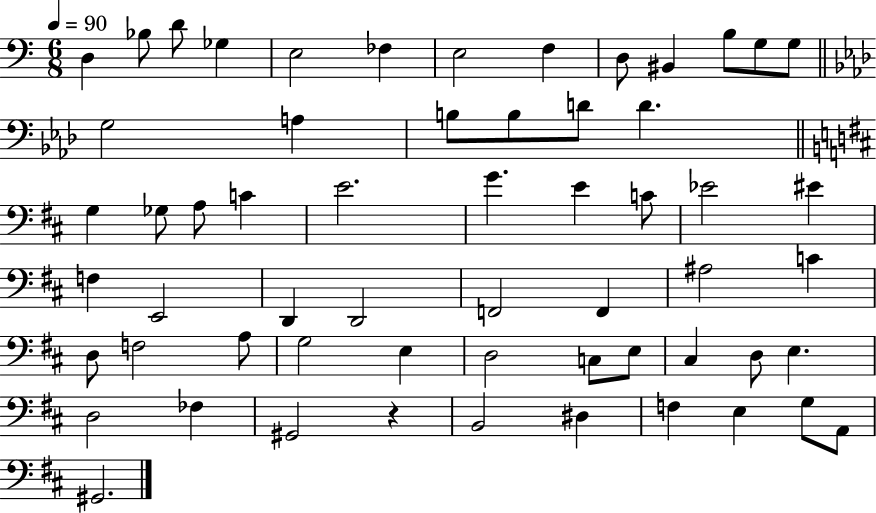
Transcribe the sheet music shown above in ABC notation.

X:1
T:
M:6/8
L:1/8
Q:1/4=90
K:C clef=bass
D,2 _B, D _G,2 | E,4 _F,2 | E,4 F,2 | D, ^B,,2 =B, G, G, ||
K:Ab clef=bass
G,4 =A,2 | =B, =B, =D =D3 ||
K:Bm clef=bass
G,2 _G, A, =C2 | E6 | G3 E2 =C | _E4 ^E2 |
=F,2 E,,4 | D,,2 D,,4 | =F,,4 =F,,2 | ^A,4 =C2 |
D, =F,4 A, | G,4 E,2 | D,4 =C, E, | C,2 D, E,3 |
D,4 _F,2 | ^G,,4 z2 | B,,4 ^D,2 | =F,2 E,2 G, A,, |
^G,,6 |]